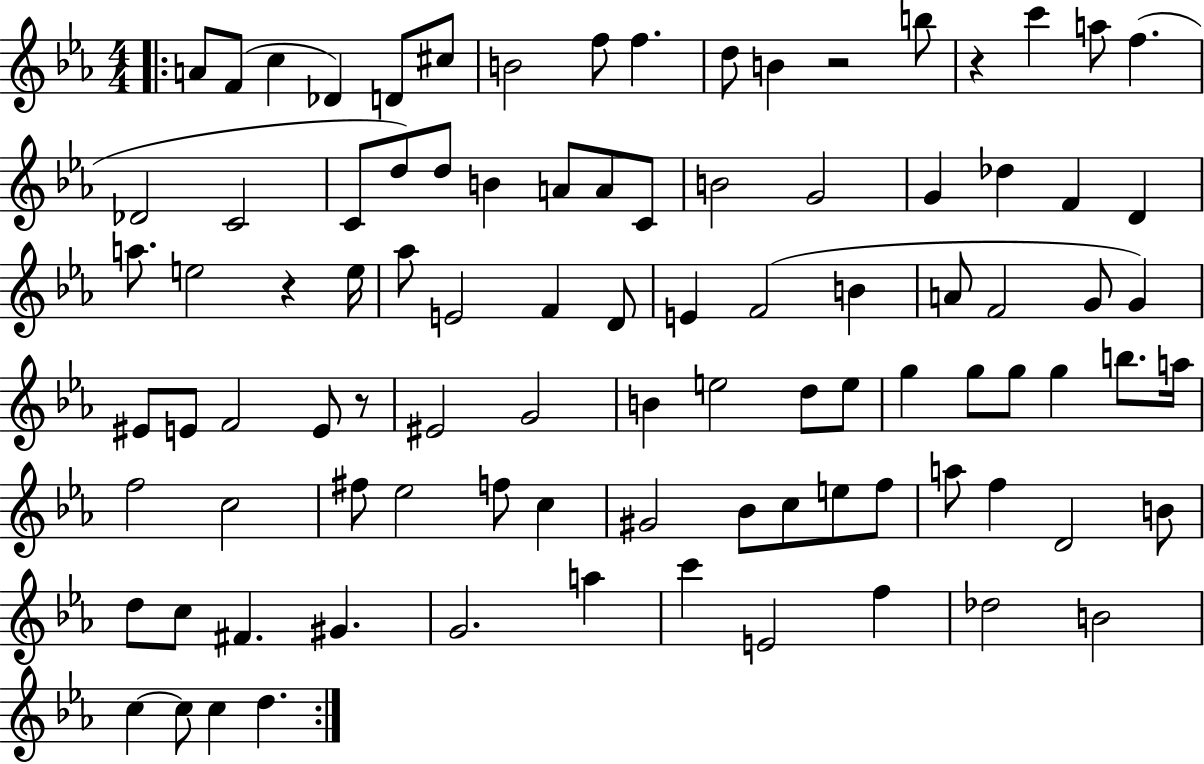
X:1
T:
M:4/4
L:1/8
K:Eb
|: =A (F c2 _D2) =D ^c | =B4 f f3 | d =B2 z4 =b | z2 c'2 =a (f3 |
_D4 C4 | C d) d =B2 =A =A C | =B4 G4 | G2 _d2 F2 =D2 |
=a3/2 =e4 z2 =e/2 | a =E4 F2 D | =E2 (F4 =B2 | =A F4 G G2) |
^E =E F4 =E z | ^E4 G4 | =B2 =e4 d =e | g2 g g g2 =b3/2 =a/2 |
f4 c4 | ^f e4 =f c2 | ^G4 B c =e f | =a f2 D4 =B |
d c ^F3 ^G3 | G6 =a2 | c'2 =E4 f2 | _d4 =B4 |
c2- c c2 d3 :|